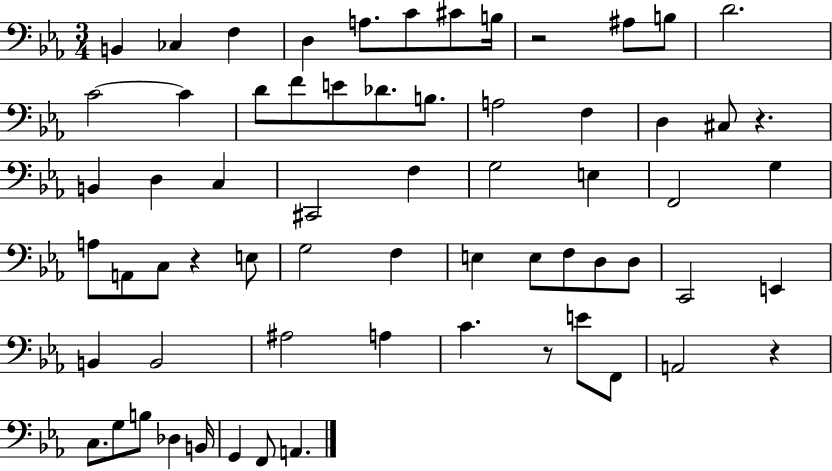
{
  \clef bass
  \numericTimeSignature
  \time 3/4
  \key ees \major
  b,4 ces4 f4 | d4 a8. c'8 cis'8 b16 | r2 ais8 b8 | d'2. | \break c'2~ c'4 | d'8 f'8 e'8 des'8. b8. | a2 f4 | d4 cis8 r4. | \break b,4 d4 c4 | cis,2 f4 | g2 e4 | f,2 g4 | \break a8 a,8 c8 r4 e8 | g2 f4 | e4 e8 f8 d8 d8 | c,2 e,4 | \break b,4 b,2 | ais2 a4 | c'4. r8 e'8 f,8 | a,2 r4 | \break c8. g8 b8 des4 b,16 | g,4 f,8 a,4. | \bar "|."
}